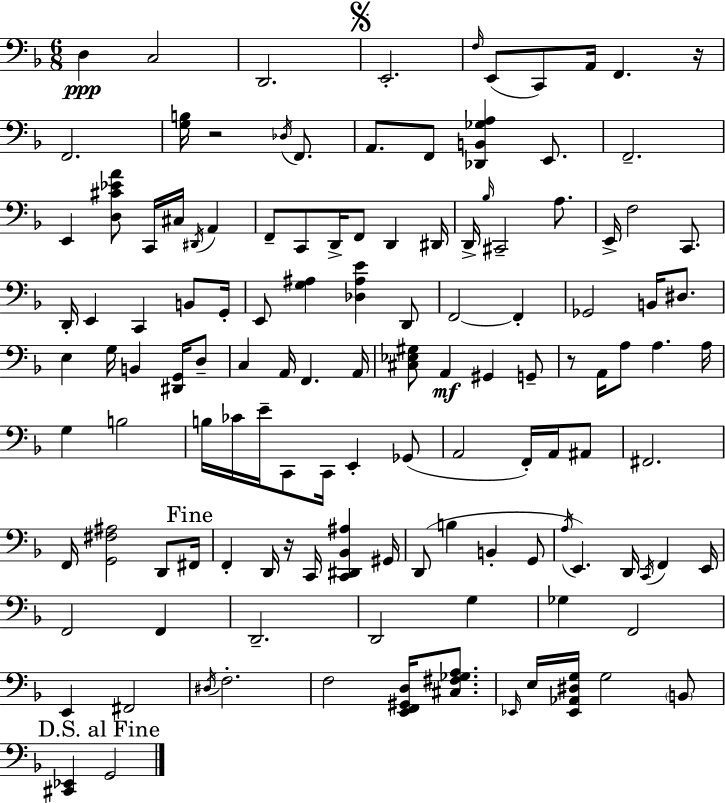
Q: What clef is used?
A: bass